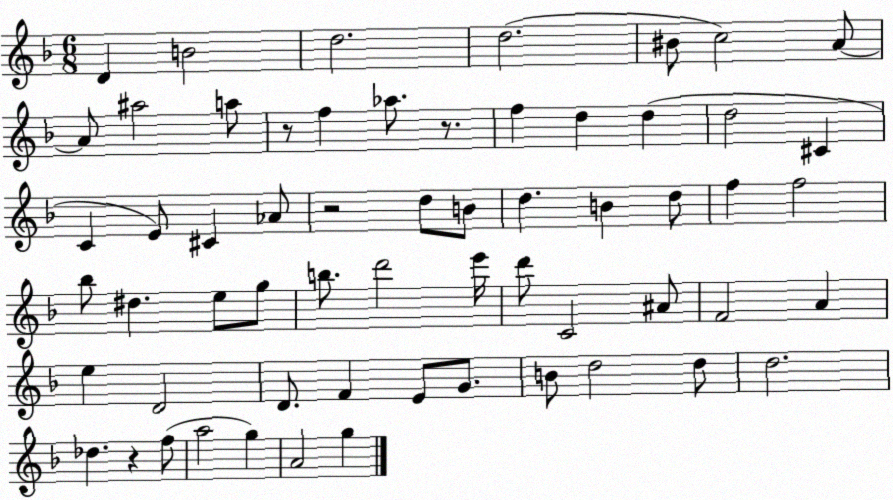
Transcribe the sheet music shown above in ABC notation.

X:1
T:
M:6/8
L:1/8
K:F
D2 =B4 | d6 | (d6 | ^B c4) A- |
A ^a4 =a | z f2 _a3/2 z3/2 | f2 d2 (d2 | d4 ^C2 |
C2 E) ^C2 _A | z4 d =B | d3 =B2 d | f2 f4 |
b ^d3 e g | =b3/2 d'4 e'/2 | d' C4 ^A | F4 A2 |
e2 D4 | D3/2 F2 E G3/2 | =B d4 d | d6 |
_d3 z2 (f | a4 g2) | A4 g2 |]